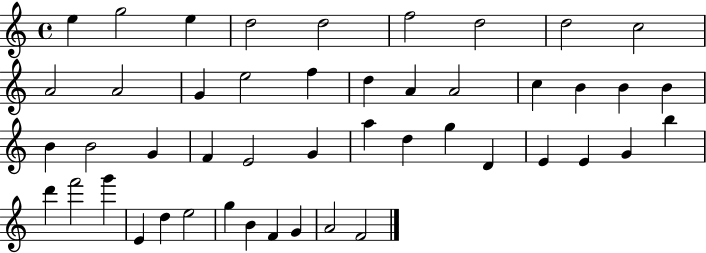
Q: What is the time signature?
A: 4/4